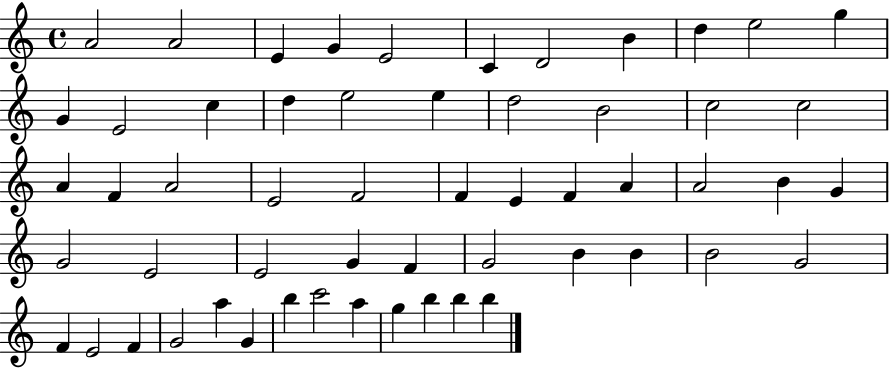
X:1
T:
M:C
L:1/8
K:C
A4 A4 | E2 G2 E4 | C2 D4 B2 | d2 e4 g2 |
G2 E4 c2 | d2 e4 e2 | d4 B4 | c4 c4 |
A2 F2 A4 | E4 F4 | F2 E2 F2 A2 | A4 B2 G2 |
G4 E4 | E4 G2 F2 | G4 B2 B2 | B4 G4 |
F2 E4 F2 | G4 a2 G2 | b2 c'4 a2 | g2 b2 b2 b2 |]